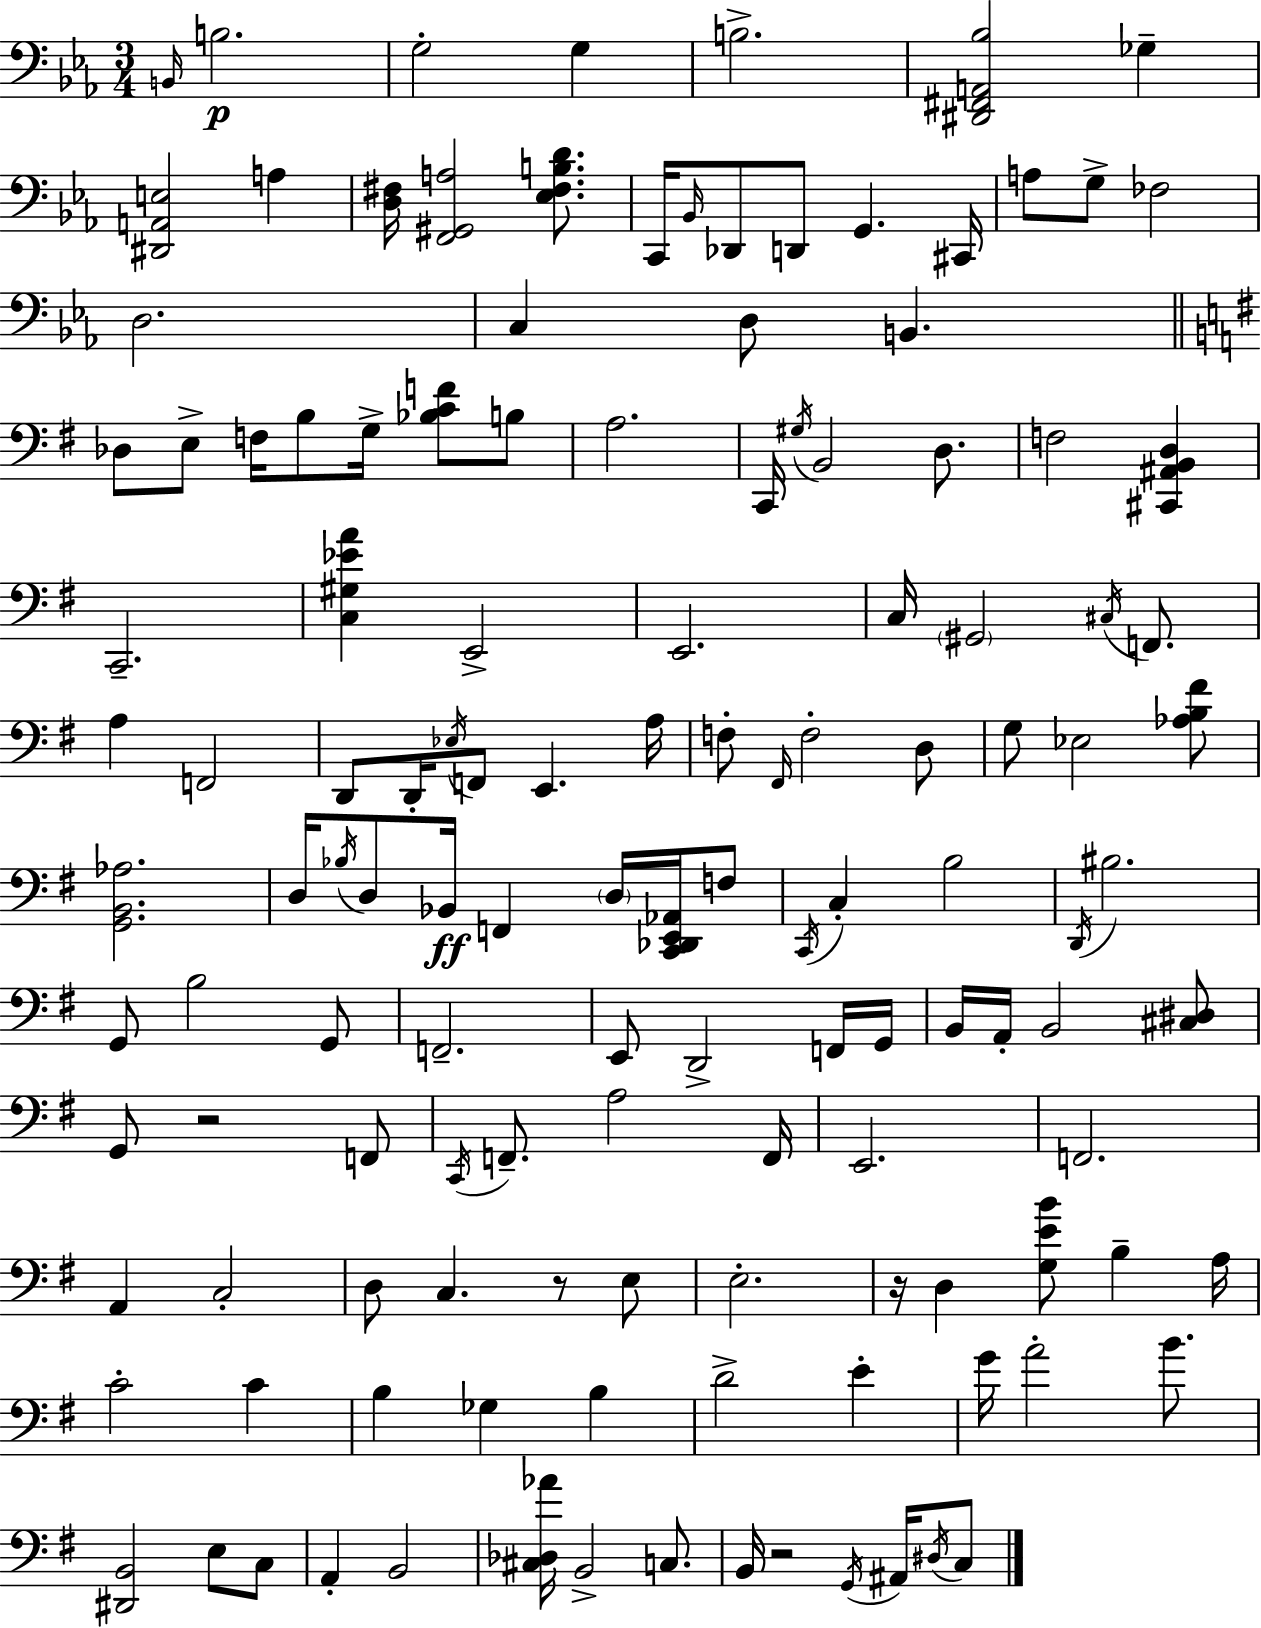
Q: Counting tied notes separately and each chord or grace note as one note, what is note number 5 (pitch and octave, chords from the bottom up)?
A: B3